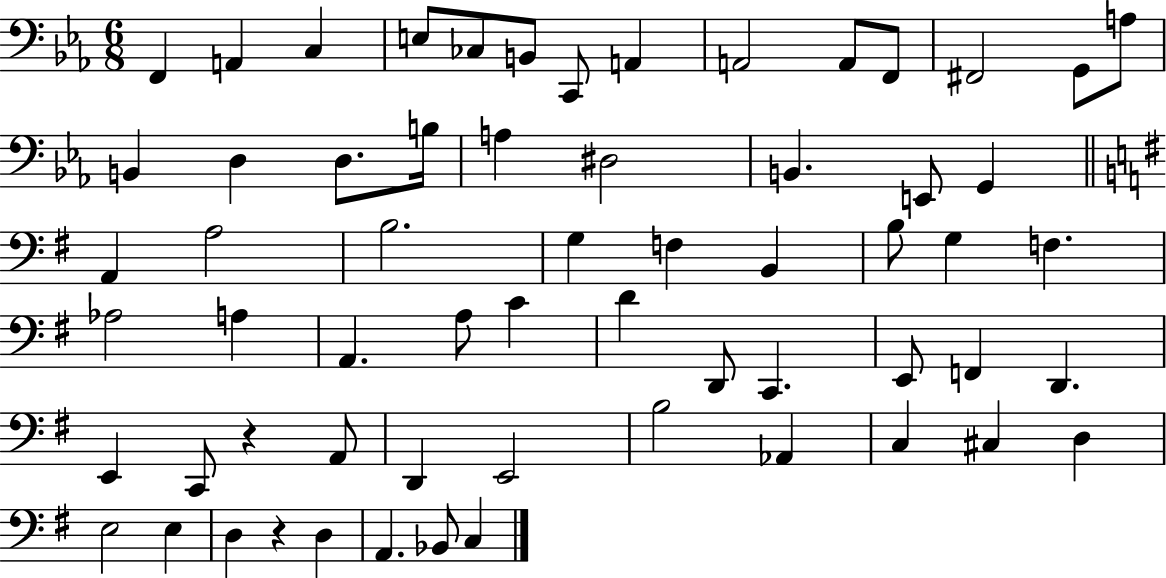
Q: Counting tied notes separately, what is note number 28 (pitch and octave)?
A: F3